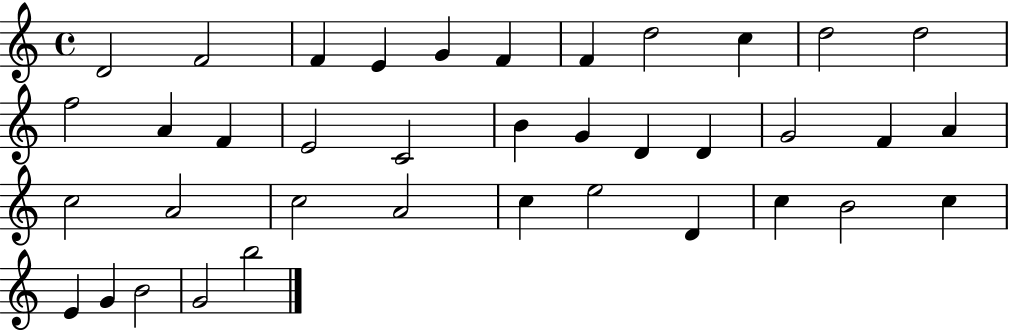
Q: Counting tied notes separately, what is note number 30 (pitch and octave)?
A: D4